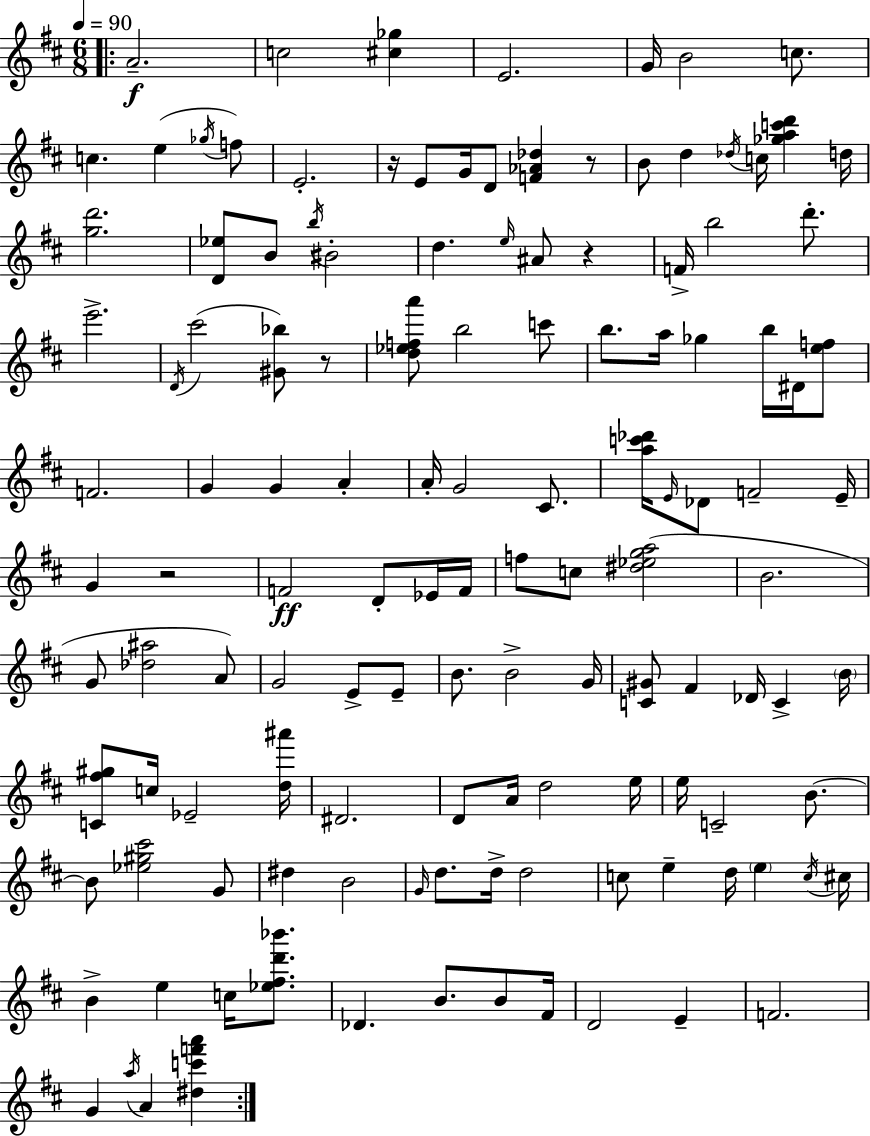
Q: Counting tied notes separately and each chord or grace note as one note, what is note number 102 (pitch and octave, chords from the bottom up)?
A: D5